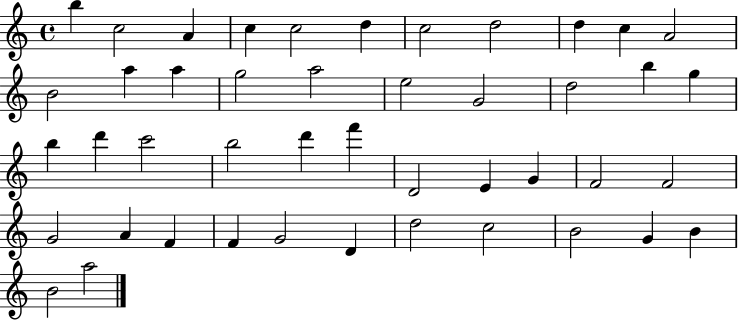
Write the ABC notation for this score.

X:1
T:
M:C
L:1/8
K:C
b2 c4 A2 | c2 c4 d2 | c4 d4 | d2 c2 A4 |
B4 a2 a2 | g4 a4 | e4 G4 | d4 b2 g2 |
b2 d'2 c'4 | b4 d'2 f'2 | D4 E2 G2 | F4 F4 |
G4 A2 F2 | F2 G4 D2 | d4 c4 | B4 G2 B2 |
B4 a4 |]